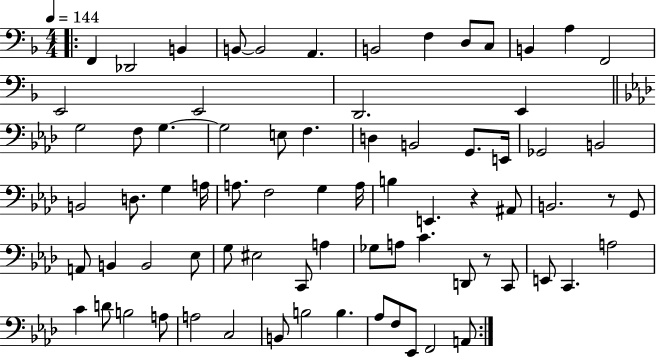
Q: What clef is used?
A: bass